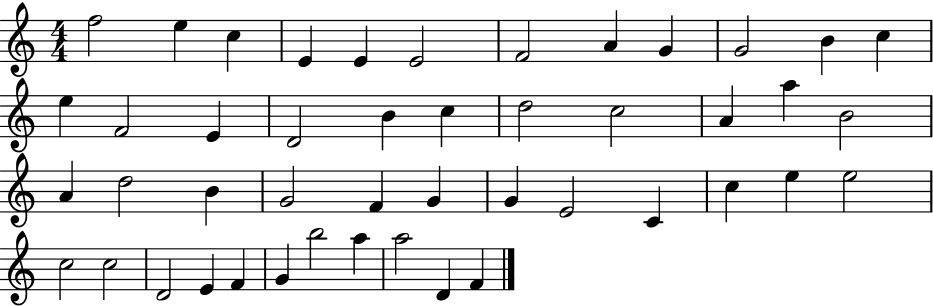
F5/h E5/q C5/q E4/q E4/q E4/h F4/h A4/q G4/q G4/h B4/q C5/q E5/q F4/h E4/q D4/h B4/q C5/q D5/h C5/h A4/q A5/q B4/h A4/q D5/h B4/q G4/h F4/q G4/q G4/q E4/h C4/q C5/q E5/q E5/h C5/h C5/h D4/h E4/q F4/q G4/q B5/h A5/q A5/h D4/q F4/q